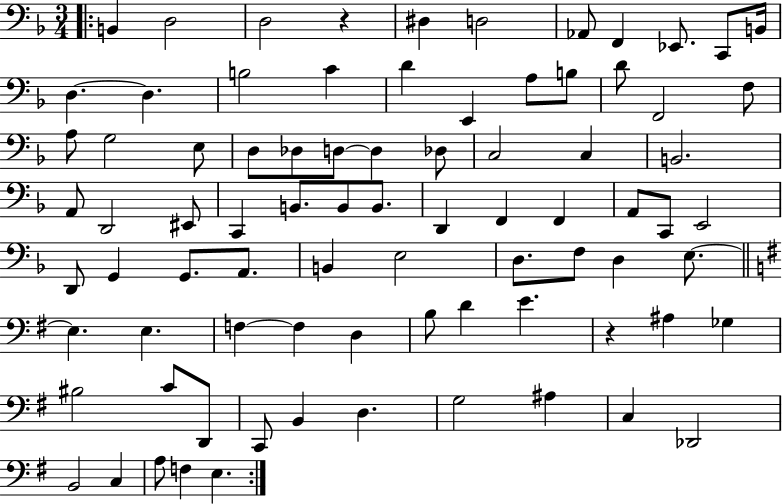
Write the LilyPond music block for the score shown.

{
  \clef bass
  \numericTimeSignature
  \time 3/4
  \key f \major
  \repeat volta 2 { \bar ".|:" b,4 d2 | d2 r4 | dis4 d2 | aes,8 f,4 ees,8. c,8 b,16 | \break d4.~ d4. | b2 c'4 | d'4 e,4 a8 b8 | d'8 f,2 f8 | \break a8 g2 e8 | d8 des8 d8~ d4 des8 | c2 c4 | b,2. | \break a,8 d,2 eis,8 | c,4 b,8. b,8 b,8. | d,4 f,4 f,4 | a,8 c,8 e,2 | \break d,8 g,4 g,8. a,8. | b,4 e2 | d8. f8 d4 e8.~ | \bar "||" \break \key g \major e4. e4. | f4~ f4 d4 | b8 d'4 e'4. | r4 ais4 ges4 | \break bis2 c'8 d,8 | c,8 b,4 d4. | g2 ais4 | c4 des,2 | \break b,2 c4 | a8 f4 e4. | }
}